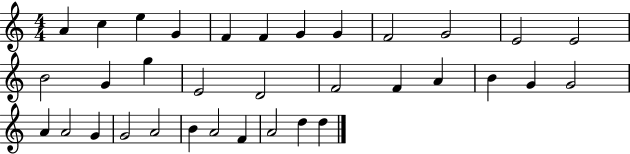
{
  \clef treble
  \numericTimeSignature
  \time 4/4
  \key c \major
  a'4 c''4 e''4 g'4 | f'4 f'4 g'4 g'4 | f'2 g'2 | e'2 e'2 | \break b'2 g'4 g''4 | e'2 d'2 | f'2 f'4 a'4 | b'4 g'4 g'2 | \break a'4 a'2 g'4 | g'2 a'2 | b'4 a'2 f'4 | a'2 d''4 d''4 | \break \bar "|."
}